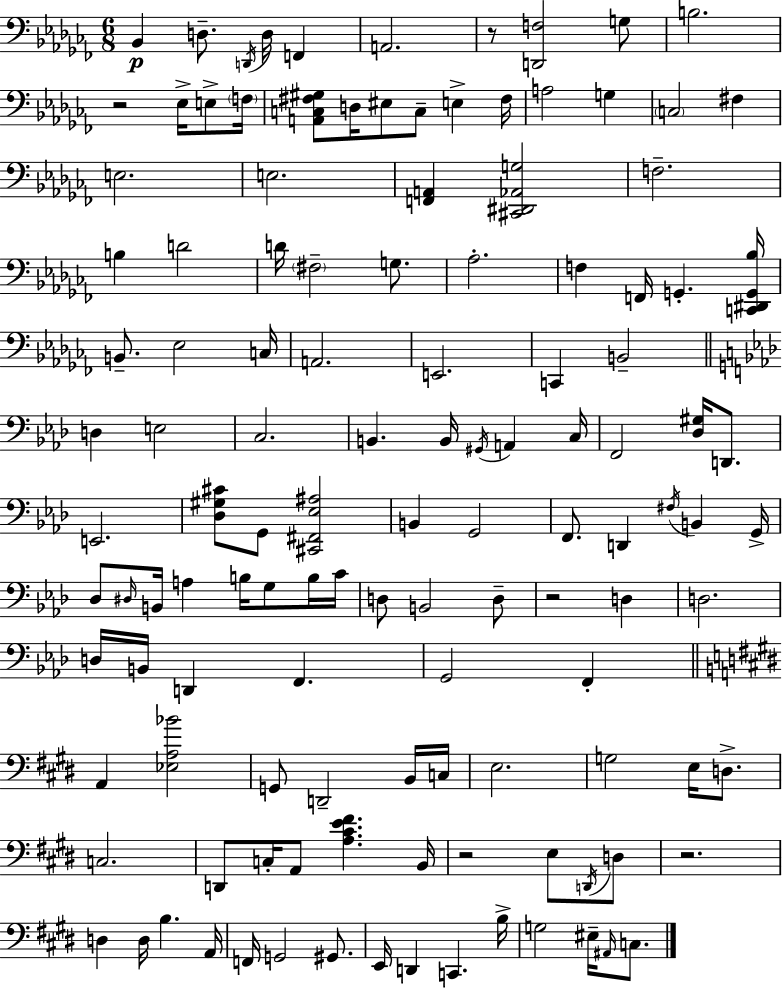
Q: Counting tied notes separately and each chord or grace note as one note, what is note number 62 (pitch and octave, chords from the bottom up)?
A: F2